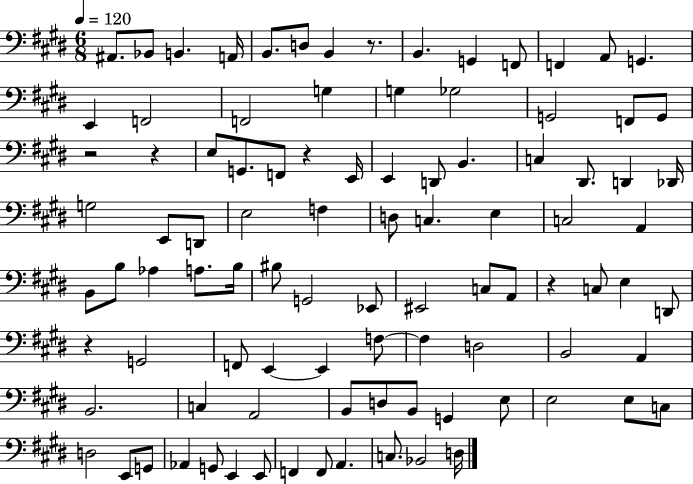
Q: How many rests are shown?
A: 6